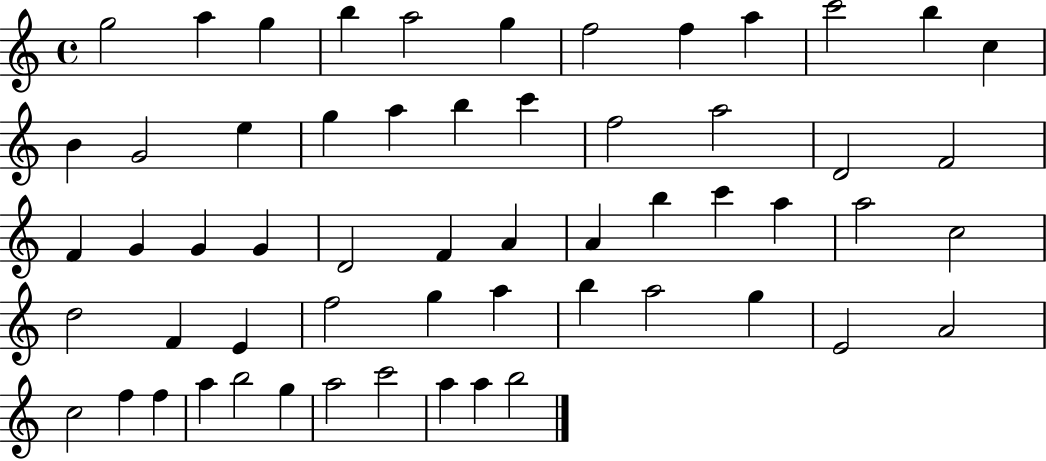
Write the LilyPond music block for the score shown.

{
  \clef treble
  \time 4/4
  \defaultTimeSignature
  \key c \major
  g''2 a''4 g''4 | b''4 a''2 g''4 | f''2 f''4 a''4 | c'''2 b''4 c''4 | \break b'4 g'2 e''4 | g''4 a''4 b''4 c'''4 | f''2 a''2 | d'2 f'2 | \break f'4 g'4 g'4 g'4 | d'2 f'4 a'4 | a'4 b''4 c'''4 a''4 | a''2 c''2 | \break d''2 f'4 e'4 | f''2 g''4 a''4 | b''4 a''2 g''4 | e'2 a'2 | \break c''2 f''4 f''4 | a''4 b''2 g''4 | a''2 c'''2 | a''4 a''4 b''2 | \break \bar "|."
}